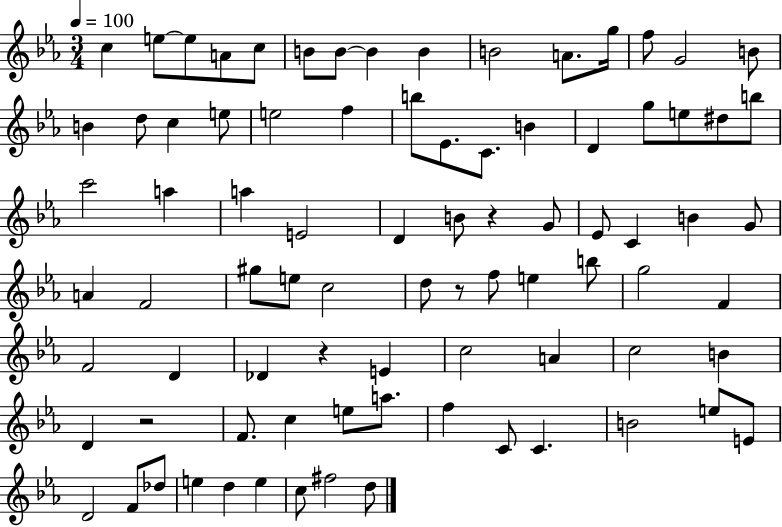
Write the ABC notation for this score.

X:1
T:
M:3/4
L:1/8
Q:1/4=100
K:Eb
c2 =e- =e =A c | =B =B- =B2 =B2 | =B4 =A3/2 g/2 | f G4 =B |
=B2 d c2 =e | =e4 f2 | =b E3/2 C3/2 =B2 | D2 g =e ^d =b |
c'4 =a2 | =a2 =E4 | D2 =B z2 G | E C2 =B2 G |
=A2 F4 | ^g =e c4 | d z f =e2 =b | g4 F2 |
F4 D2 | _D2 z2 =E2 | c4 =A2 | c4 =B2 |
D2 z4 | F3/2 c2 =e =a3/2 | f2 C C3 | =B4 =e =E |
D4 F _d | =e2 d2 =e2 | c ^f4 d |]